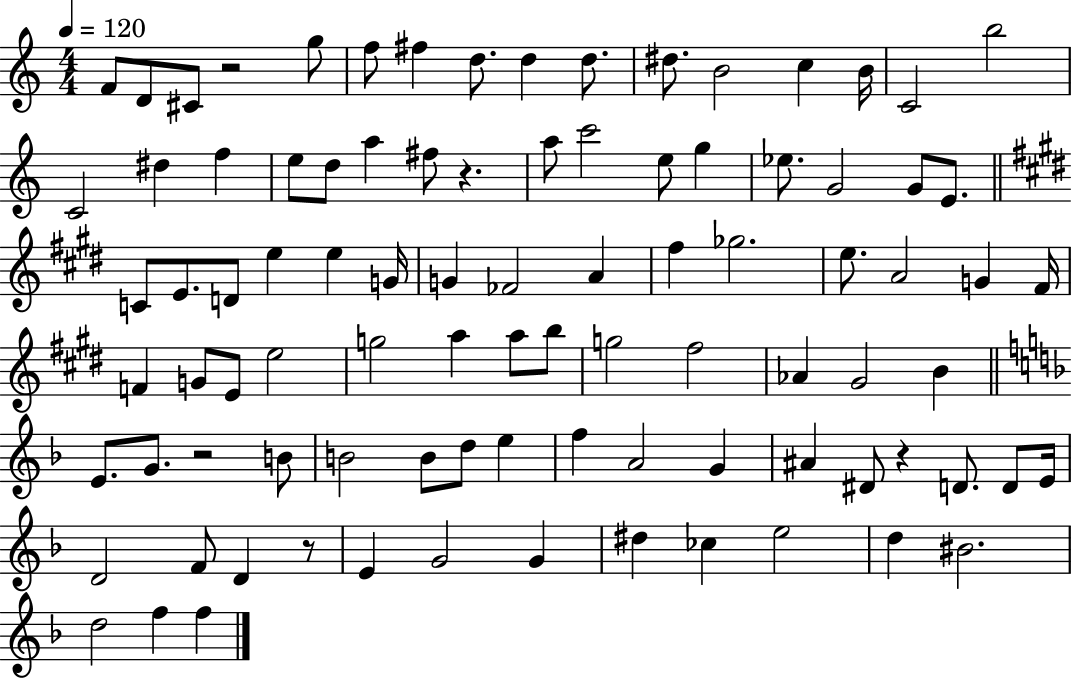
{
  \clef treble
  \numericTimeSignature
  \time 4/4
  \key c \major
  \tempo 4 = 120
  f'8 d'8 cis'8 r2 g''8 | f''8 fis''4 d''8. d''4 d''8. | dis''8. b'2 c''4 b'16 | c'2 b''2 | \break c'2 dis''4 f''4 | e''8 d''8 a''4 fis''8 r4. | a''8 c'''2 e''8 g''4 | ees''8. g'2 g'8 e'8. | \break \bar "||" \break \key e \major c'8 e'8. d'8 e''4 e''4 g'16 | g'4 fes'2 a'4 | fis''4 ges''2. | e''8. a'2 g'4 fis'16 | \break f'4 g'8 e'8 e''2 | g''2 a''4 a''8 b''8 | g''2 fis''2 | aes'4 gis'2 b'4 | \break \bar "||" \break \key d \minor e'8. g'8. r2 b'8 | b'2 b'8 d''8 e''4 | f''4 a'2 g'4 | ais'4 dis'8 r4 d'8. d'8 e'16 | \break d'2 f'8 d'4 r8 | e'4 g'2 g'4 | dis''4 ces''4 e''2 | d''4 bis'2. | \break d''2 f''4 f''4 | \bar "|."
}